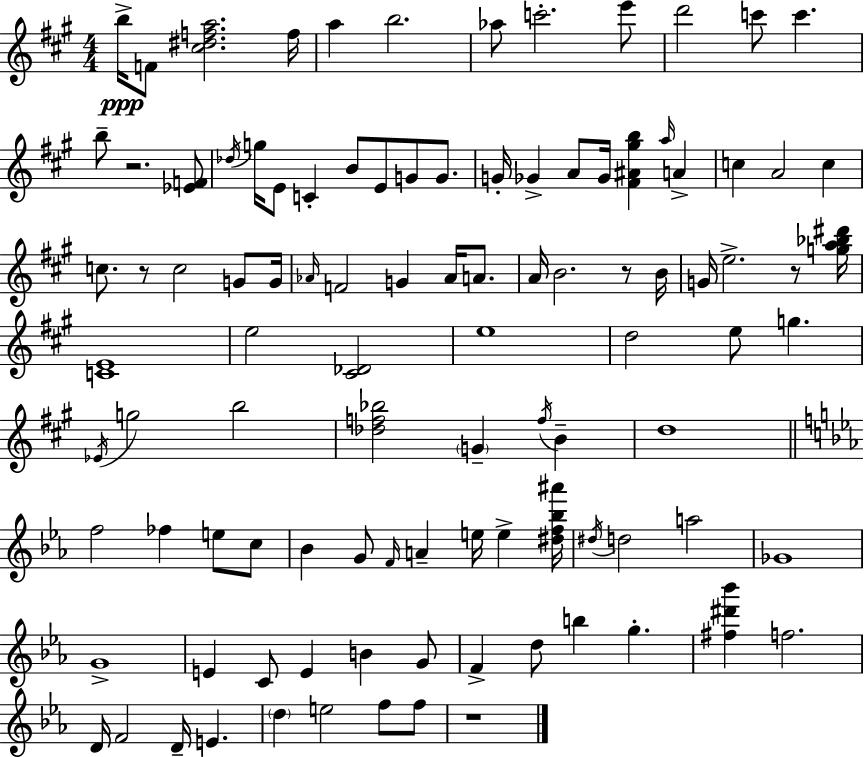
{
  \clef treble
  \numericTimeSignature
  \time 4/4
  \key a \major
  b''16->\ppp f'8 <cis'' dis'' f'' a''>2. f''16 | a''4 b''2. | aes''8 c'''2.-. e'''8 | d'''2 c'''8 c'''4. | \break b''8-- r2. <ees' f'>8 | \acciaccatura { des''16 } g''16 e'8 c'4-. b'8 e'8 g'8 g'8. | g'16-. ges'4-> a'8 ges'16 <fis' ais' gis'' b''>4 \grace { a''16 } a'4-> | c''4 a'2 c''4 | \break c''8. r8 c''2 g'8 g'16 | \grace { aes'16 } f'2 g'4 aes'16 a'8. | a'16 b'2. r8 b'16 | g'16 e''2.-> r8 <g'' a'' bes'' dis'''>16 | \break <c' e'>1 | e''2 <cis' des'>2 | e''1 | d''2 e''8 g''4. | \break \acciaccatura { ees'16 } g''2 b''2 | <des'' f'' bes''>2 \parenthesize g'4-- \acciaccatura { f''16 } b'4-- | d''1 | \bar "||" \break \key c \minor f''2 fes''4 e''8 c''8 | bes'4 g'8 \grace { f'16 } a'4-- e''16 e''4-> <dis'' f'' bes'' ais'''>16 | \acciaccatura { dis''16 } d''2 a''2 | ges'1 | \break g'1-> | e'4 c'8 e'4 b'4 g'8 | f'4-> d''8 b''4 g''4.-. | <fis'' dis''' bes'''>4 f''2. | \break d'16 f'2 d'16-- e'4. | \parenthesize d''4 e''2 f''8 f''8 | r1 | \bar "|."
}